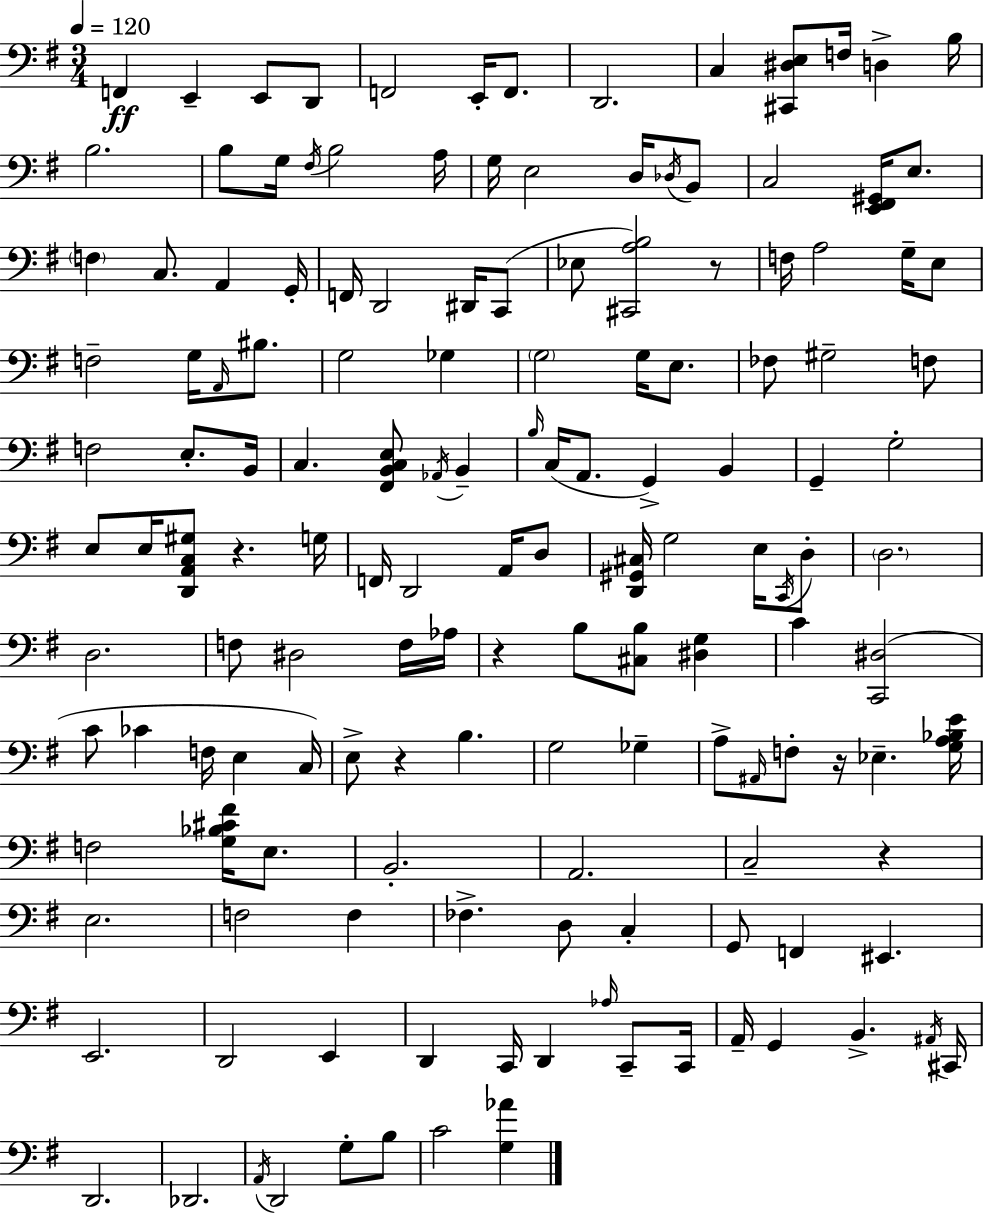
{
  \clef bass
  \numericTimeSignature
  \time 3/4
  \key e \minor
  \tempo 4 = 120
  f,4\ff e,4-- e,8 d,8 | f,2 e,16-. f,8. | d,2. | c4 <cis, dis e>8 f16 d4-> b16 | \break b2. | b8 g16 \acciaccatura { fis16 } b2 a16 | g16 e2 d16 \acciaccatura { des16 } b,8 | c2 <e, fis, gis,>16 e8. | \break \parenthesize f4 c8. a,4 g,16-. | f,16 d,2 dis,16 c,8( | ees8 <cis, a b>2) r8 | f16 a2 g16-- e8 | \break f2-- g16 \grace { a,16 } bis8. | g2 ges4 | \parenthesize g2 g16 e8. | fes8 gis2-- f8 | \break f2 e8.-. b,16 | c4. <fis, b, c e>8 \acciaccatura { aes,16 } b,4-- | \grace { b16 } c16( a,8. g,4->) b,4 | g,4-- g2-. | \break e8 e16 <d, a, c gis>8 r4. g16 | f,16 d,2 a,16 d8 | <d, gis, cis>16 g2 e16 \acciaccatura { c,16 } d8-. | \parenthesize d2. | \break d2. | f8 dis2 f16 aes16 | r4 b8 <cis b>8 <dis g>4 | c'4 <c, dis>2( | \break c'8 ces'4 f16 e4 c16) | e8-> r4 b4. | g2 ges4-- | a8-> \grace { ais,16 } f8-. r16 ees4.-- <g a bes e'>16 | \break f2 <g bes cis' fis'>16 e8. | b,2.-. | a,2. | c2-- r4 | \break e2. | f2 f4 | fes4.-> d8 c4-. | g,8 f,4 eis,4. | \break e,2. | d,2 e,4 | d,4 c,16 d,4 \grace { aes16 } c,8-- c,16 | a,16-- g,4 b,4.-> \acciaccatura { ais,16 } cis,16 | \break d,2. | des,2. | \acciaccatura { a,16 } d,2 g8-. b8 | c'2 <g aes'>4 | \break \bar "|."
}